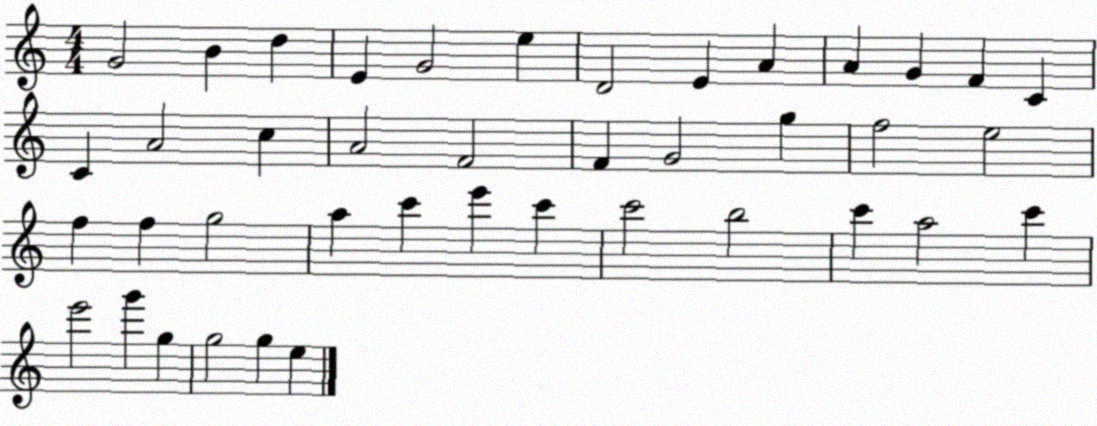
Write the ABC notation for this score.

X:1
T:
M:4/4
L:1/8
K:C
G4 B2 d2 | E2 G4 e2 | D4 E2 A2 | A2 G2 F2 C2 |
C2 A4 c2 | A4 F4 | F2 G4 g2 | f4 e4 |
f2 f2 g4 | a2 c'2 e'2 c'2 | c'4 b4 | c'2 a4 c'2 |
e'4 g'2 g2 | g4 g2 e2 |]